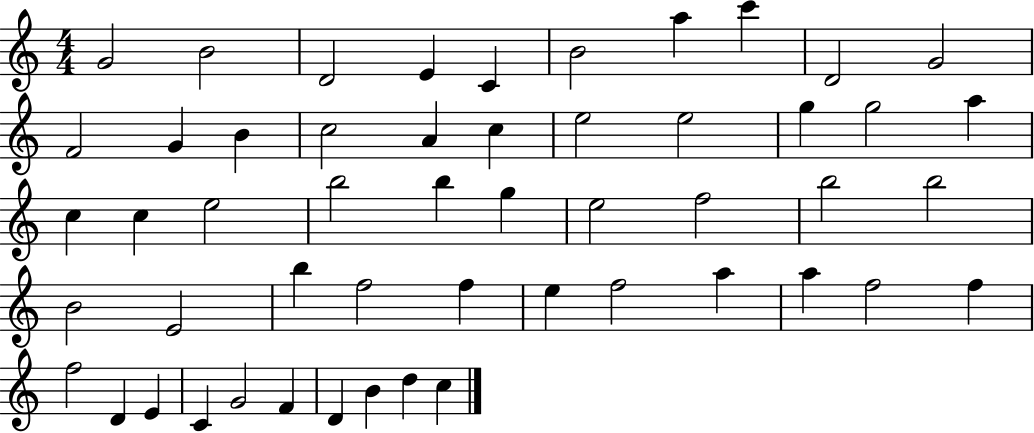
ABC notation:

X:1
T:
M:4/4
L:1/8
K:C
G4 B4 | D4 E2 C2 | B4 a2 c'2 | D4 G4 |
F4 G2 B2 | c4 A2 c2 | e4 e4 | g2 g4 a2 |
c2 c2 e4 | b4 b2 g2 | e4 f4 | b4 b4 |
B4 E4 | b2 f4 f2 | e2 f4 a2 | a2 f4 f2 |
f4 D2 E2 | C2 G4 F2 | D2 B2 d2 c2 |]